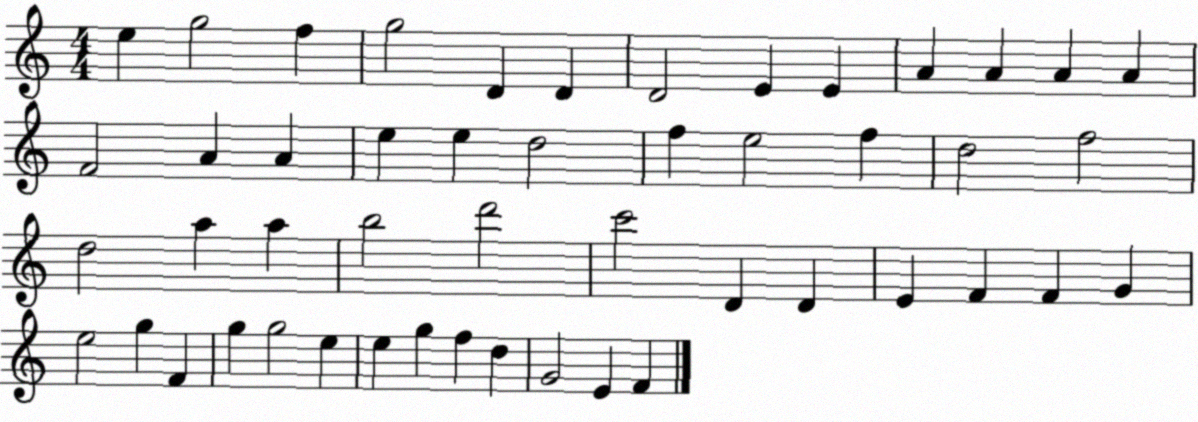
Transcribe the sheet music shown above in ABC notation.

X:1
T:
M:4/4
L:1/8
K:C
e2 g4 f2 | g4 D2 D2 | D4 E2 E2 | A2 A2 A2 A2 |
F4 A2 A2 | e2 e2 d4 | f2 e4 f2 | d4 f4 |
d4 a2 a2 | b4 d'4 | c'4 D2 D2 | E2 F2 F2 G2 |
e4 g2 F2 | g2 g4 e2 | e2 g2 f2 d2 | G4 E2 F2 |]